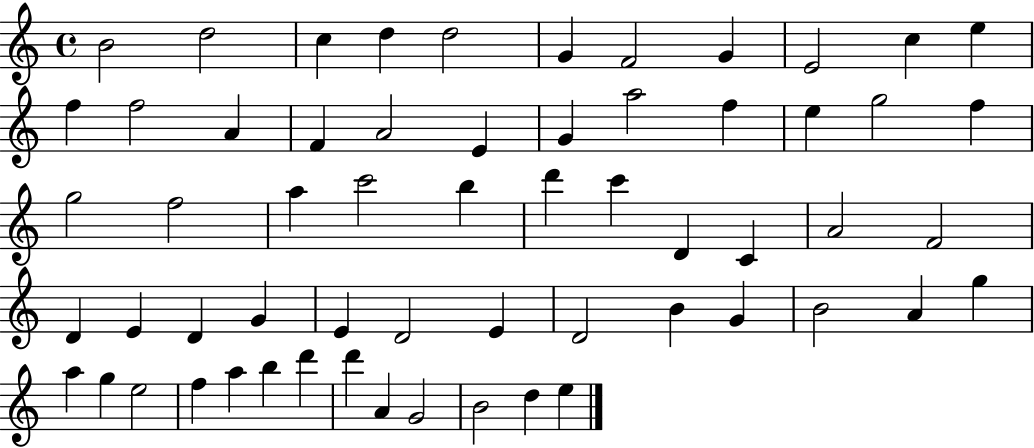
X:1
T:
M:C
L:1/8
K:C
B4 d4 | c2 d2 d4 | G2 F4 G2 | E4 c2 e2 |
f2 f4 A2 | F2 A4 E2 | G2 a4 f2 | e2 g4 f2 |
g4 f4 | a2 c'4 b2 | d'2 c'2 D2 C2 | A4 F4 |
D2 E2 D2 G2 | E2 D4 E2 | D4 B2 G2 | B4 A2 g2 |
a2 g2 e4 | f2 a2 b2 d'2 | d'2 A2 G4 | B4 d2 e2 |]